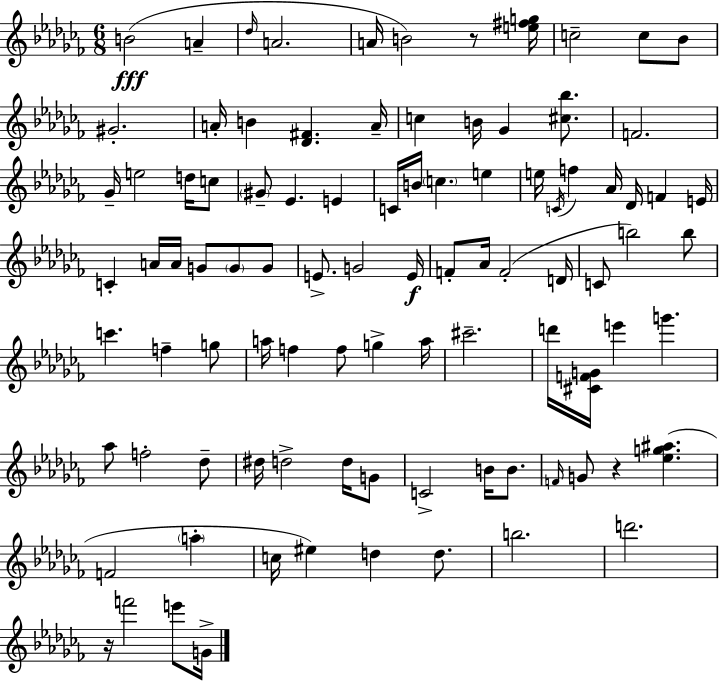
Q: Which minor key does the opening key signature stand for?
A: Ab minor